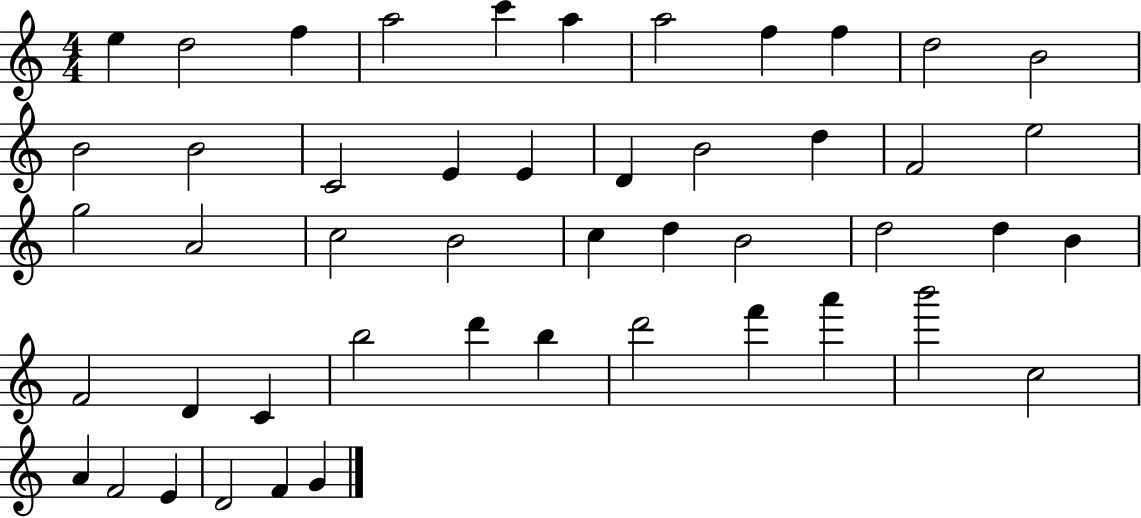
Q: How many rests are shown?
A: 0